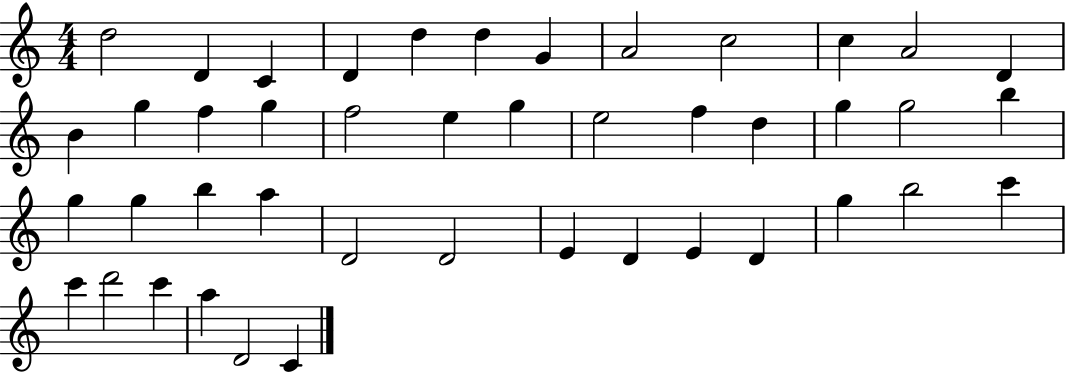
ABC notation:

X:1
T:
M:4/4
L:1/8
K:C
d4 D2 C2 | D2 d2 d2 G2 | A4 c4 | c2 A4 D2 |
B2 g2 f2 g2 | f4 e2 g2 | e4 f2 d2 | g2 g4 b2 |
g2 g2 b2 a2 | D4 D4 | E2 D2 E2 D2 | g2 b4 c'2 |
c'2 d'4 c'2 | a2 D4 C2 |]